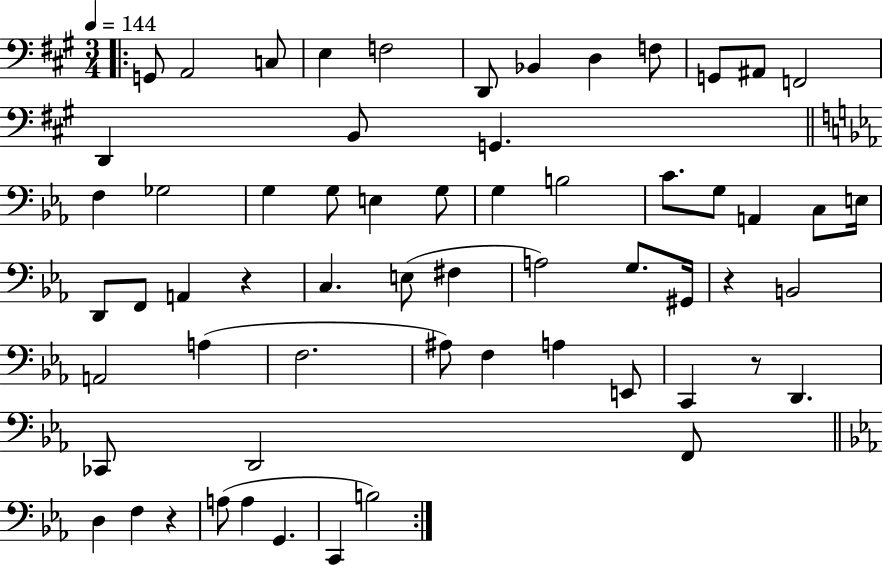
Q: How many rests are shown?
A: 4